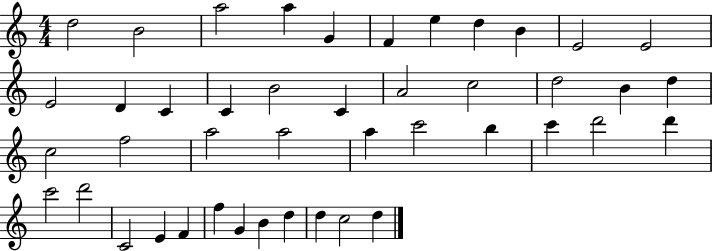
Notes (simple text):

D5/h B4/h A5/h A5/q G4/q F4/q E5/q D5/q B4/q E4/h E4/h E4/h D4/q C4/q C4/q B4/h C4/q A4/h C5/h D5/h B4/q D5/q C5/h F5/h A5/h A5/h A5/q C6/h B5/q C6/q D6/h D6/q C6/h D6/h C4/h E4/q F4/q F5/q G4/q B4/q D5/q D5/q C5/h D5/q